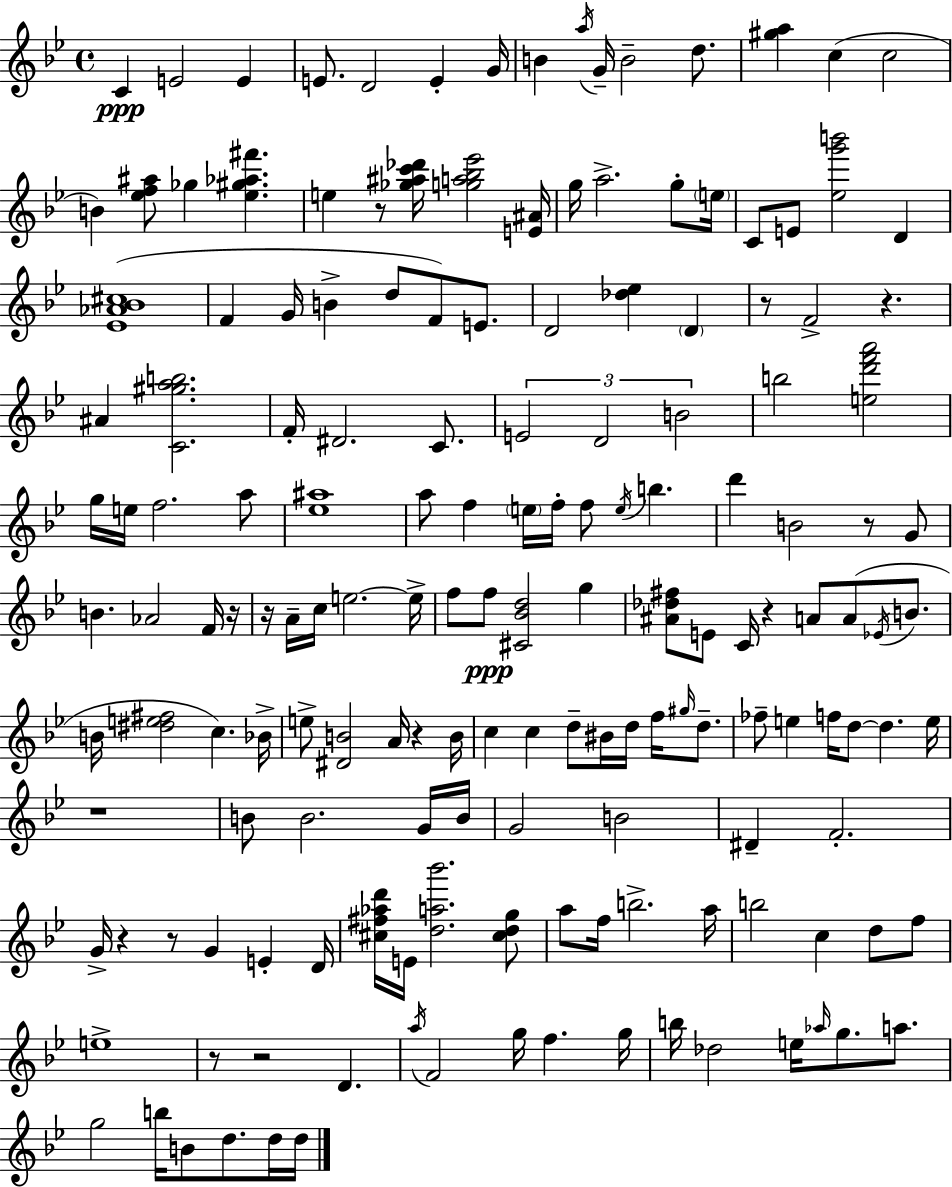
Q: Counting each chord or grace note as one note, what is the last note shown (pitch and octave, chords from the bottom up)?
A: D5